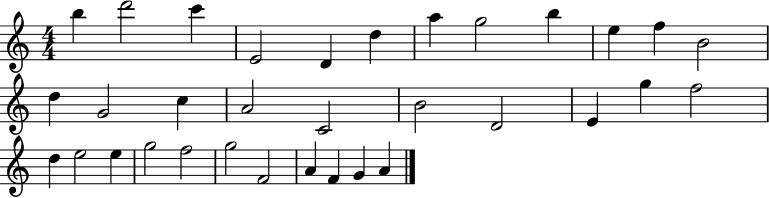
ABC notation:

X:1
T:
M:4/4
L:1/8
K:C
b2 d'4 c'2 | E4 D2 d2 | a2 g4 b2 | e2 f2 B4 |
d2 G4 c2 | A4 C4 | B4 D4 | E2 g2 f4 |
d2 e4 e2 | g4 f4 | g4 F4 | A2 F2 G2 A2 |]